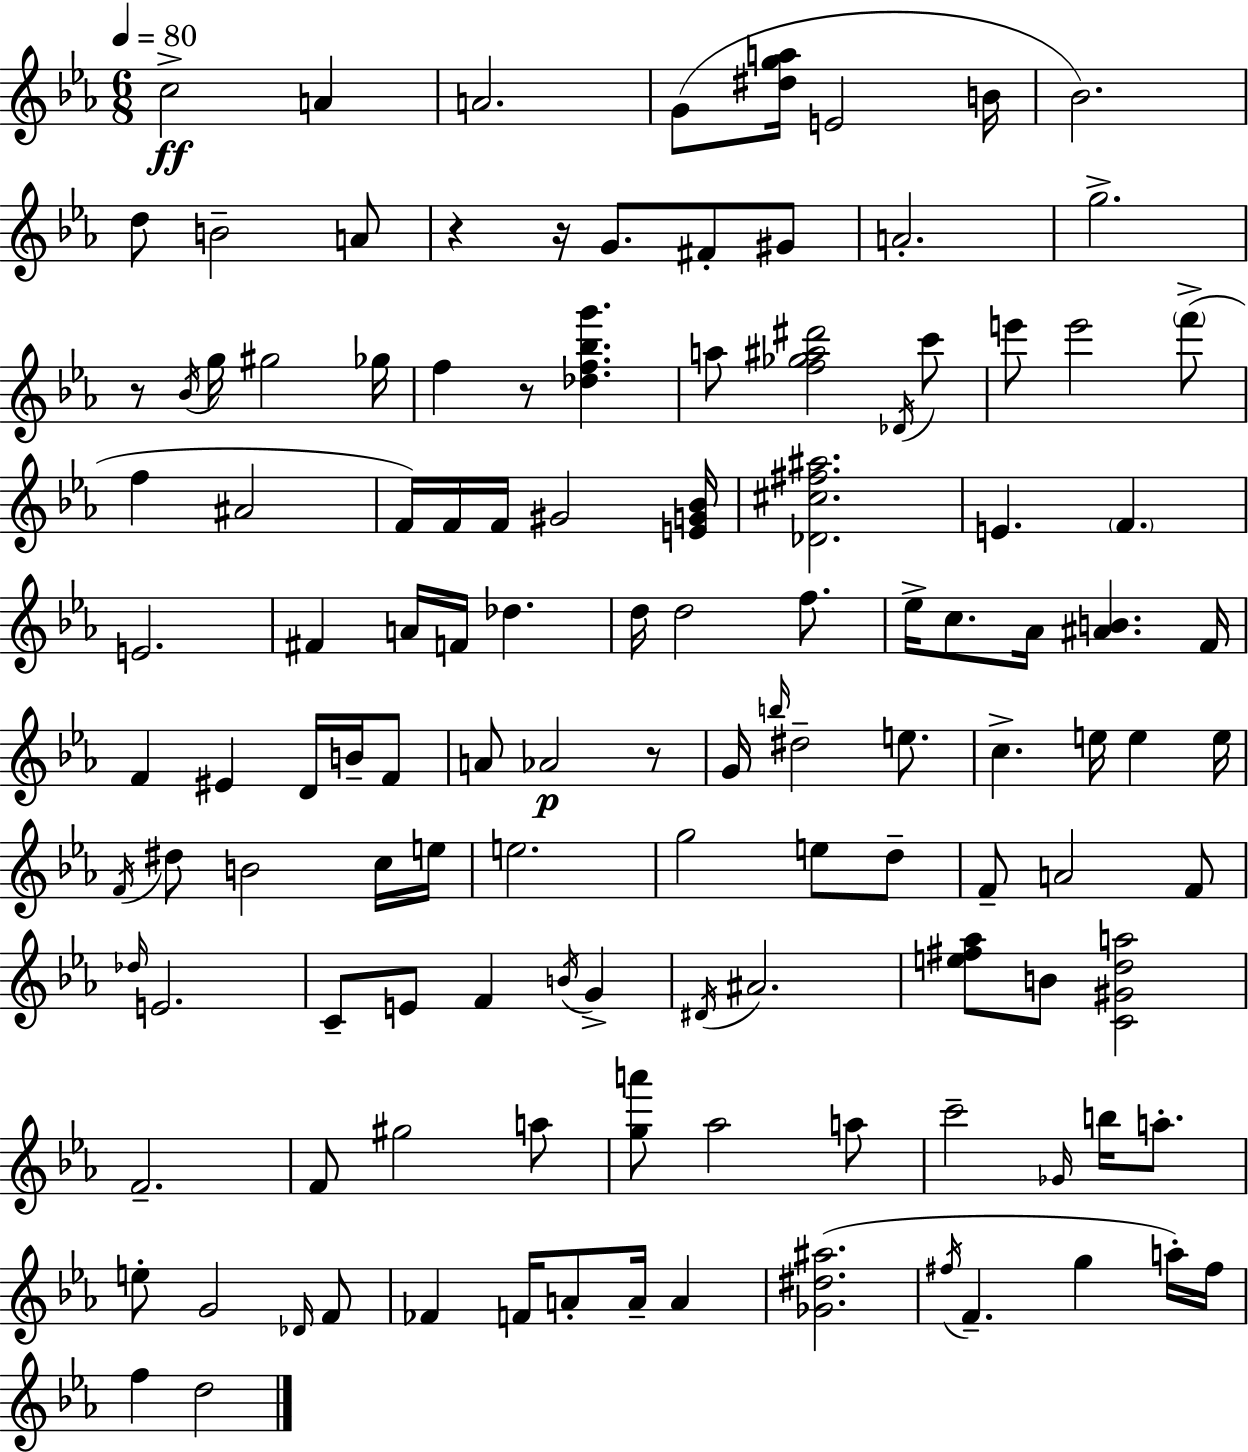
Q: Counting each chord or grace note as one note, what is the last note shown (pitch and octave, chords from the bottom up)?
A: D5